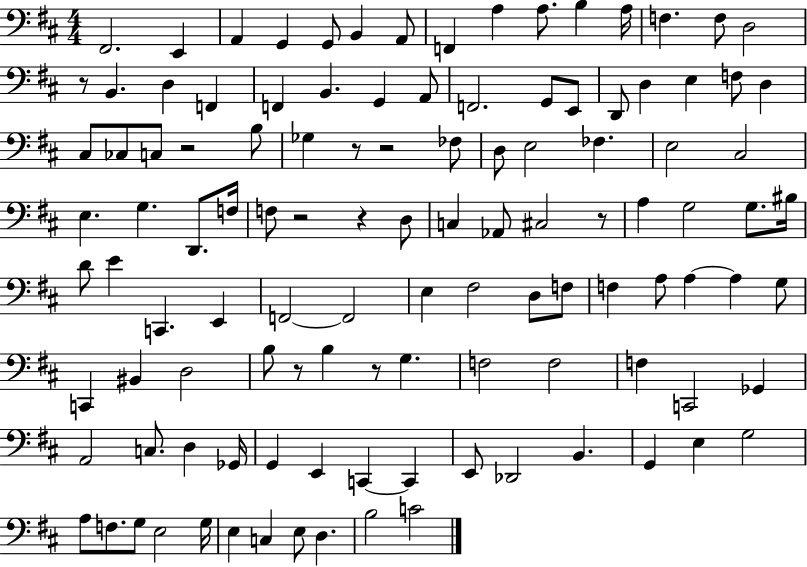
{
  \clef bass
  \numericTimeSignature
  \time 4/4
  \key d \major
  fis,2. e,4 | a,4 g,4 g,8 b,4 a,8 | f,4 a4 a8. b4 a16 | f4. f8 d2 | \break r8 b,4. d4 f,4 | f,4 b,4. g,4 a,8 | f,2. g,8 e,8 | d,8 d4 e4 f8 d4 | \break cis8 ces8 c8 r2 b8 | ges4 r8 r2 fes8 | d8 e2 fes4. | e2 cis2 | \break e4. g4. d,8. f16 | f8 r2 r4 d8 | c4 aes,8 cis2 r8 | a4 g2 g8. bis16 | \break d'8 e'4 c,4. e,4 | f,2~ f,2 | e4 fis2 d8 f8 | f4 a8 a4~ a4 g8 | \break c,4 bis,4 d2 | b8 r8 b4 r8 g4. | f2 f2 | f4 c,2 ges,4 | \break a,2 c8. d4 ges,16 | g,4 e,4 c,4~ c,4 | e,8 des,2 b,4. | g,4 e4 g2 | \break a8 f8. g8 e2 g16 | e4 c4 e8 d4. | b2 c'2 | \bar "|."
}